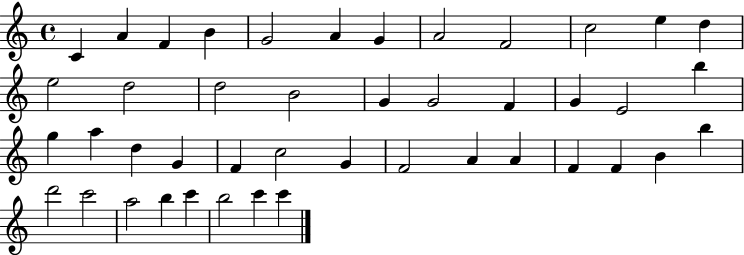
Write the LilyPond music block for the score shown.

{
  \clef treble
  \time 4/4
  \defaultTimeSignature
  \key c \major
  c'4 a'4 f'4 b'4 | g'2 a'4 g'4 | a'2 f'2 | c''2 e''4 d''4 | \break e''2 d''2 | d''2 b'2 | g'4 g'2 f'4 | g'4 e'2 b''4 | \break g''4 a''4 d''4 g'4 | f'4 c''2 g'4 | f'2 a'4 a'4 | f'4 f'4 b'4 b''4 | \break d'''2 c'''2 | a''2 b''4 c'''4 | b''2 c'''4 c'''4 | \bar "|."
}